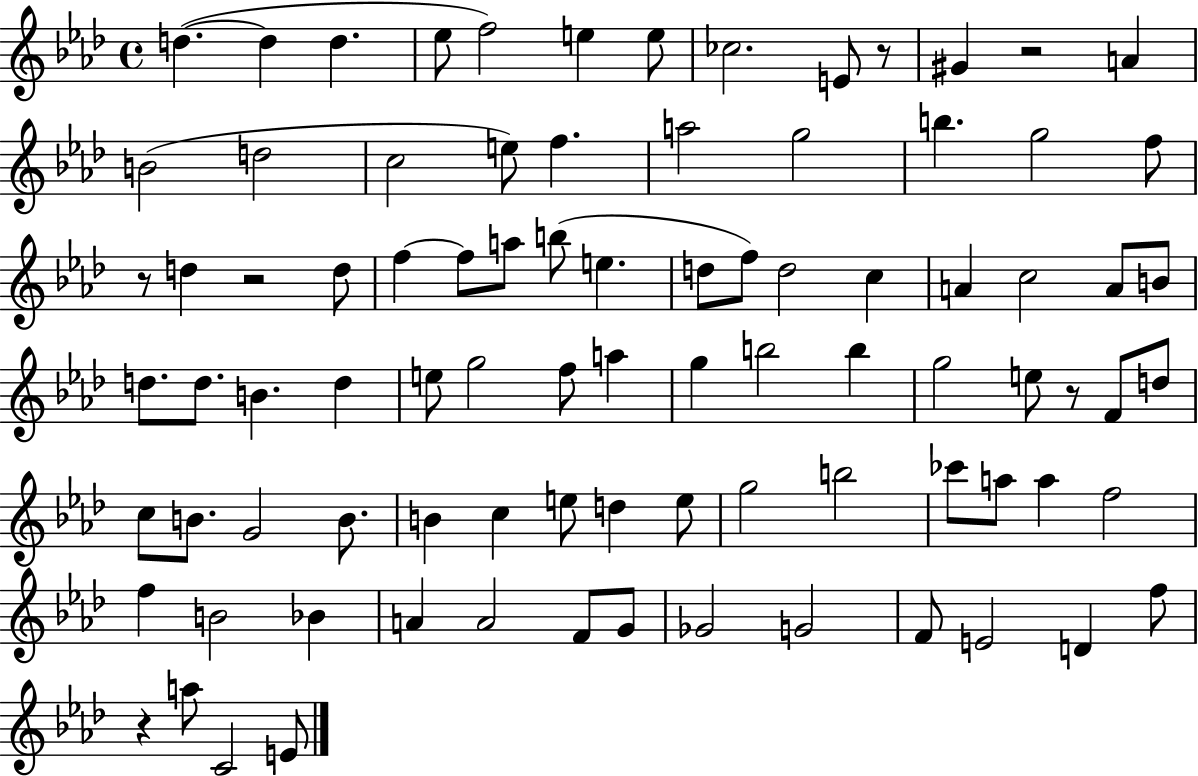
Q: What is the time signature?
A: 4/4